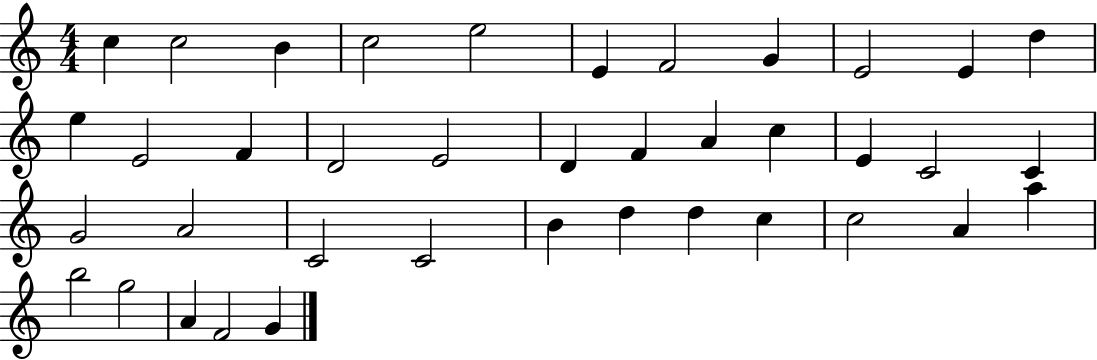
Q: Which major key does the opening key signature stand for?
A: C major